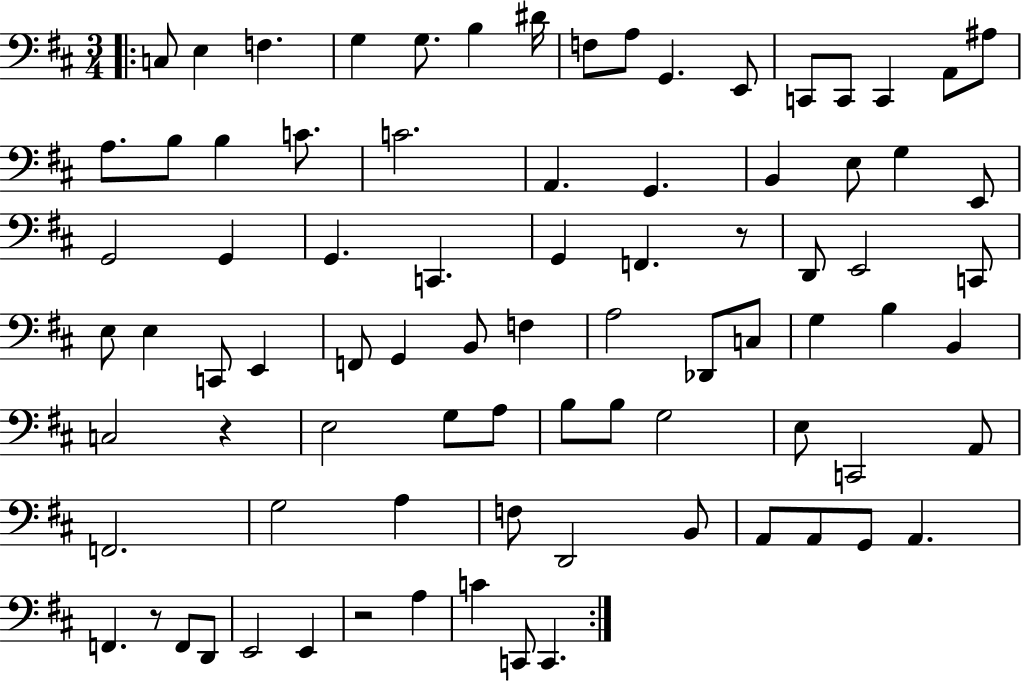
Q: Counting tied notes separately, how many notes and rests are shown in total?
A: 83